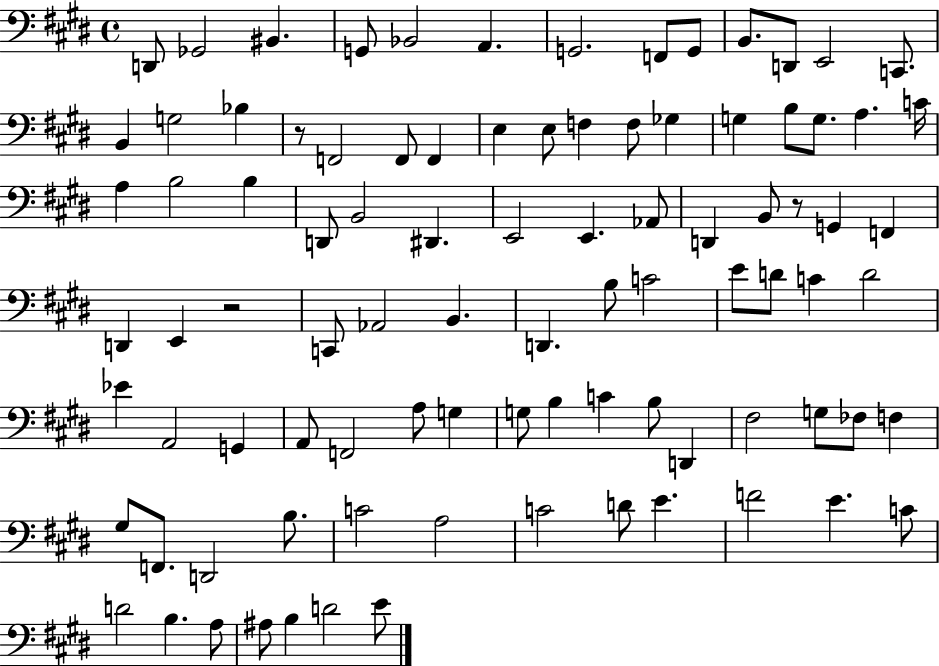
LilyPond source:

{
  \clef bass
  \time 4/4
  \defaultTimeSignature
  \key e \major
  d,8 ges,2 bis,4. | g,8 bes,2 a,4. | g,2. f,8 g,8 | b,8. d,8 e,2 c,8. | \break b,4 g2 bes4 | r8 f,2 f,8 f,4 | e4 e8 f4 f8 ges4 | g4 b8 g8. a4. c'16 | \break a4 b2 b4 | d,8 b,2 dis,4. | e,2 e,4. aes,8 | d,4 b,8 r8 g,4 f,4 | \break d,4 e,4 r2 | c,8 aes,2 b,4. | d,4. b8 c'2 | e'8 d'8 c'4 d'2 | \break ees'4 a,2 g,4 | a,8 f,2 a8 g4 | g8 b4 c'4 b8 d,4 | fis2 g8 fes8 f4 | \break gis8 f,8. d,2 b8. | c'2 a2 | c'2 d'8 e'4. | f'2 e'4. c'8 | \break d'2 b4. a8 | ais8 b4 d'2 e'8 | \bar "|."
}